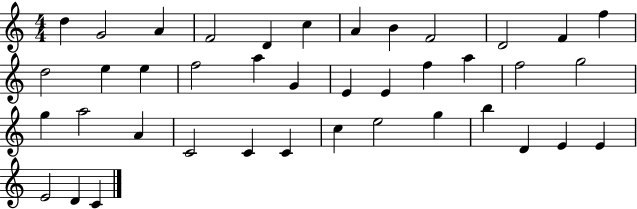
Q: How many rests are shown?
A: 0